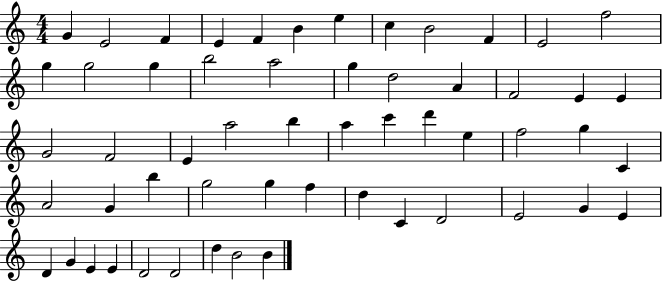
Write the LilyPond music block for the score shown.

{
  \clef treble
  \numericTimeSignature
  \time 4/4
  \key c \major
  g'4 e'2 f'4 | e'4 f'4 b'4 e''4 | c''4 b'2 f'4 | e'2 f''2 | \break g''4 g''2 g''4 | b''2 a''2 | g''4 d''2 a'4 | f'2 e'4 e'4 | \break g'2 f'2 | e'4 a''2 b''4 | a''4 c'''4 d'''4 e''4 | f''2 g''4 c'4 | \break a'2 g'4 b''4 | g''2 g''4 f''4 | d''4 c'4 d'2 | e'2 g'4 e'4 | \break d'4 g'4 e'4 e'4 | d'2 d'2 | d''4 b'2 b'4 | \bar "|."
}